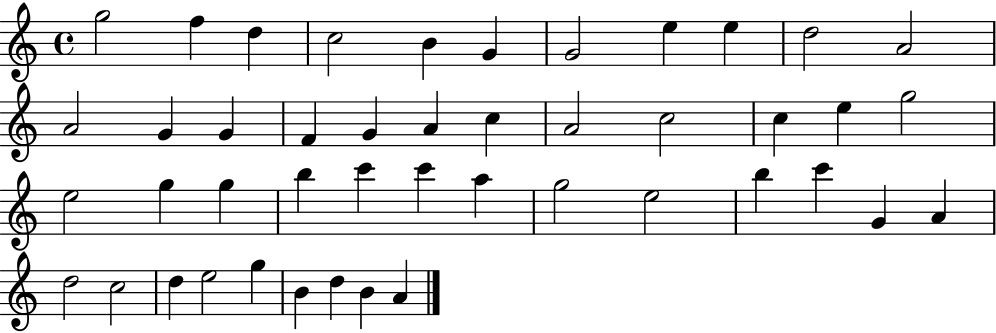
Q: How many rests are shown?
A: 0